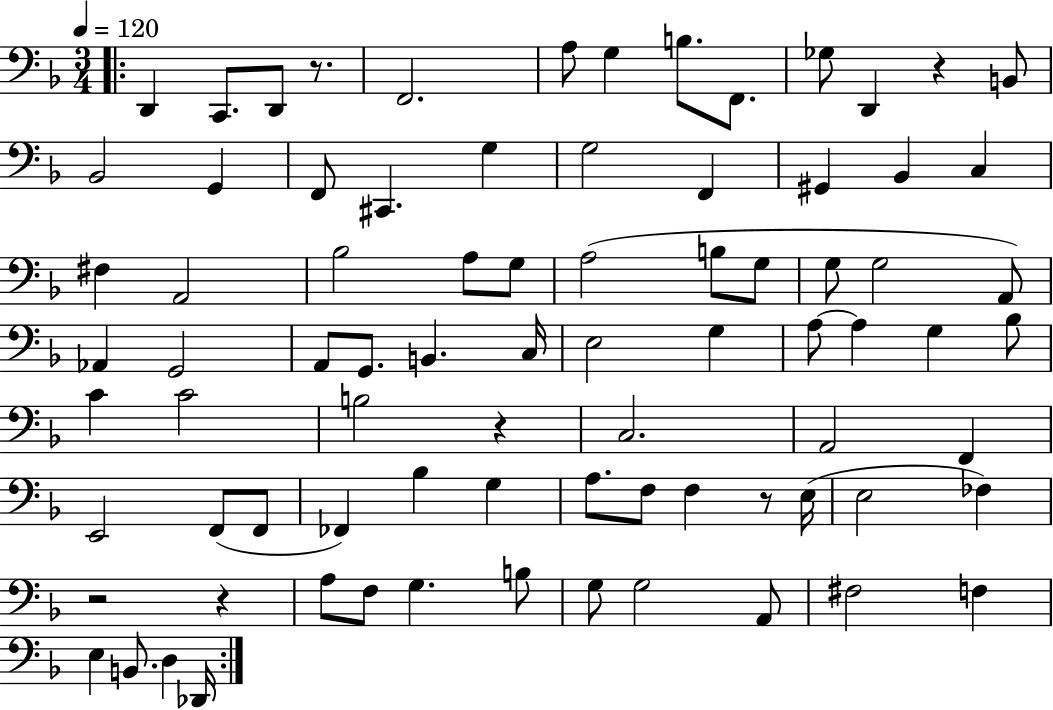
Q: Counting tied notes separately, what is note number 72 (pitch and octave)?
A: E3